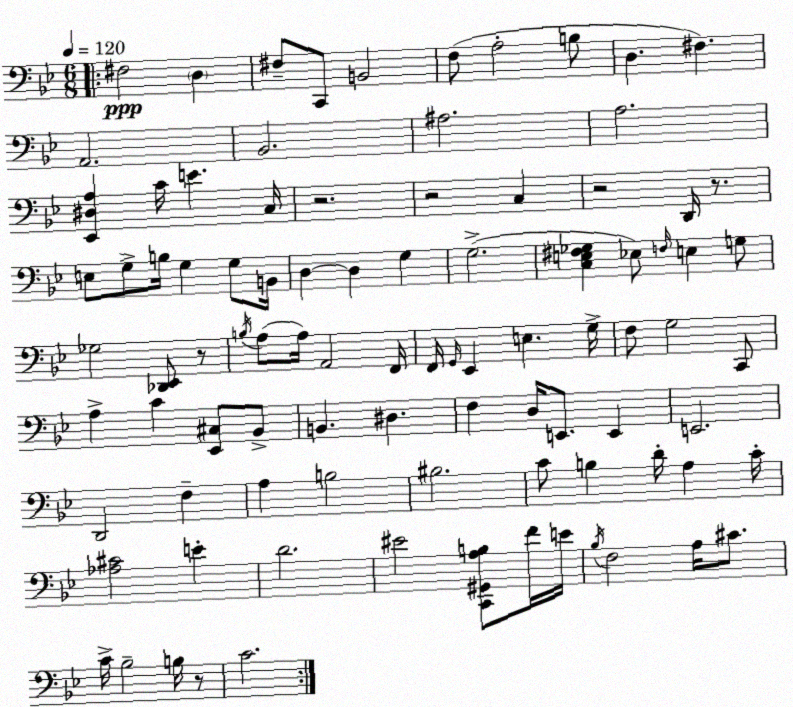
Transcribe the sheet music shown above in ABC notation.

X:1
T:
M:6/8
L:1/8
Q:1/4=120
K:Bb clef=bass
|: !ppp!^F,4 D,2 | !tenuto!^F, C,, =B,,4 | (F, .A,4 =B, | D,3 ^F,3) |
A,,6 | B,,6 | ^A,6 | A,6 |
[E,,^D,A,]2 C/2 =E3 C,/2 | z6 | z4 C,2 | z4 D,,/2 z3/2 |
=E, !accent!G, =B,/2 G,2 G, =B,,/2 | D,2- D,2 G,2 | (!accent!G,6 | [C,=E,^F,_G,]2 _E,) {=F,/2} =E,2 =G, |
_G,4 [_D,,E,,] z | {/=B,/2} (A, A,/2) A,,4 F,,/2 | F,,/2 {G,,/2} E,,2 =E,3 !accent!G,/2 | F, G,4 C,, |
!accent!A,2 C2 [E,,^C,] !accent!B,, | =B,,3 ^D,3 | F,2 D,/2 =E,,3/2 =E,,2 | =E,,6 |
D,,4 !tenuto!F,2 | A,2 =B,4 | ^B,6 | C =B,2 .D/2 A,2 .C/2 |
[_A,^C]4 .=E2 | D6 | ^E4 [C,,^G,,A,=B,] F/2 =E/2 | {/B,/2} F,4 A,/2 ^C3/2 |
!accent!C/2 !tenuto!B,4 =B,/2 z | C6 :|